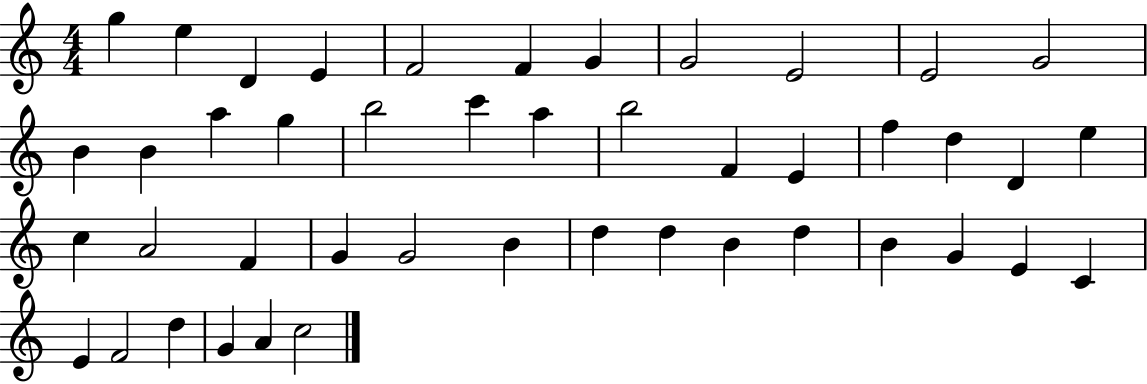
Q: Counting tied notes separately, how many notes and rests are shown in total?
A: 45